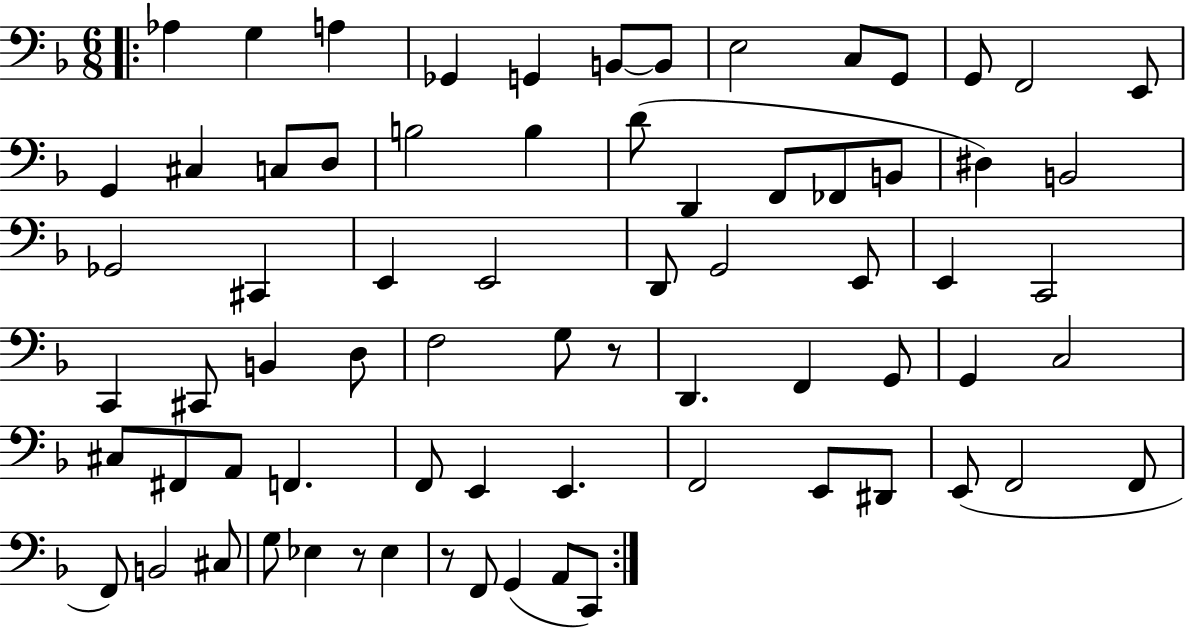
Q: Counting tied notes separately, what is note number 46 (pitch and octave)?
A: C3